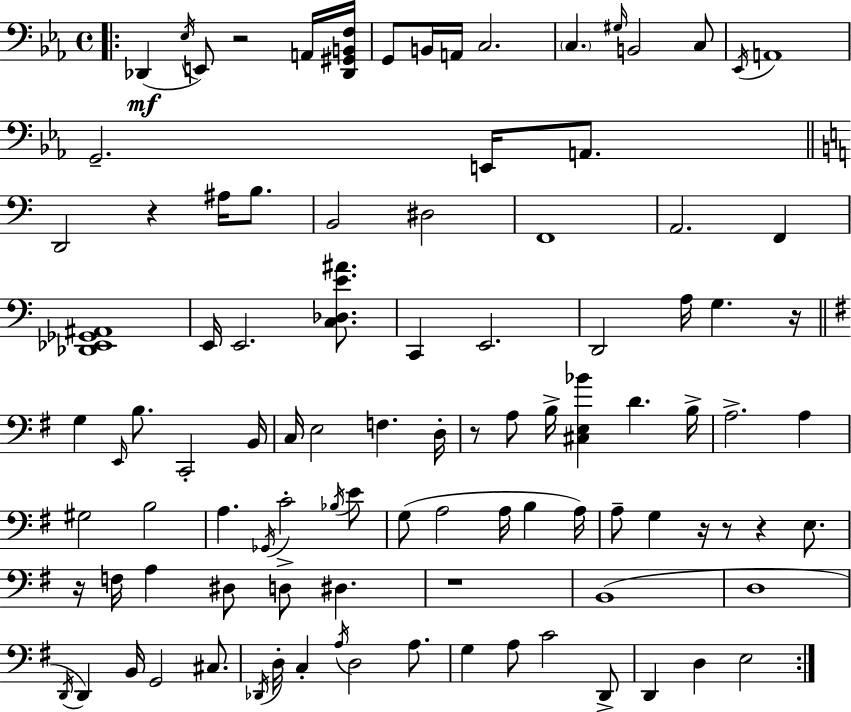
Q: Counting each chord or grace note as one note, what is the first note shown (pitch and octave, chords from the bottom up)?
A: Db2